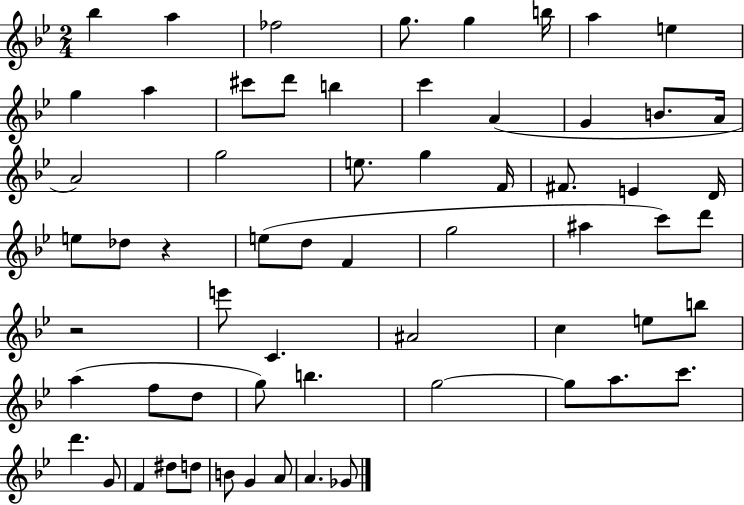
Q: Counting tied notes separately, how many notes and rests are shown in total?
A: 62